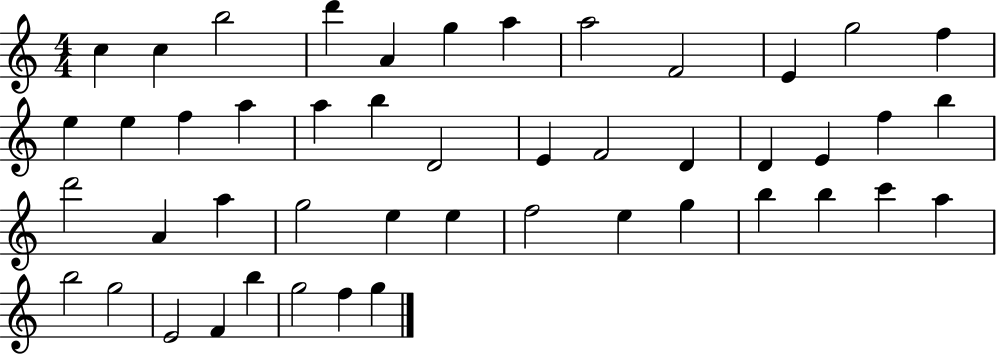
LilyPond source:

{
  \clef treble
  \numericTimeSignature
  \time 4/4
  \key c \major
  c''4 c''4 b''2 | d'''4 a'4 g''4 a''4 | a''2 f'2 | e'4 g''2 f''4 | \break e''4 e''4 f''4 a''4 | a''4 b''4 d'2 | e'4 f'2 d'4 | d'4 e'4 f''4 b''4 | \break d'''2 a'4 a''4 | g''2 e''4 e''4 | f''2 e''4 g''4 | b''4 b''4 c'''4 a''4 | \break b''2 g''2 | e'2 f'4 b''4 | g''2 f''4 g''4 | \bar "|."
}